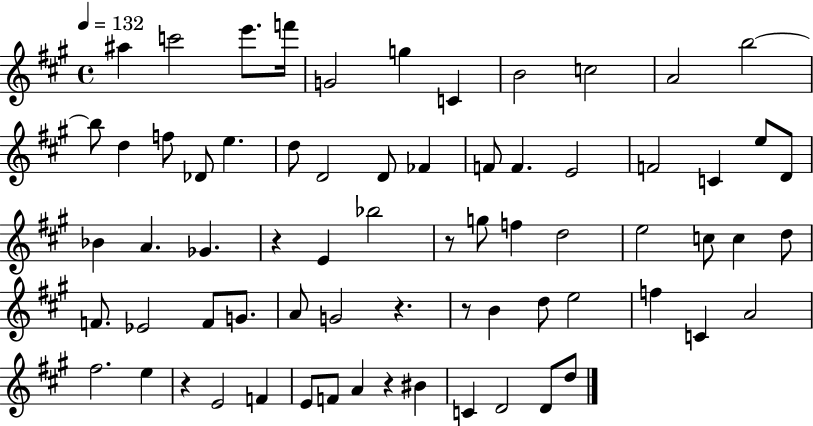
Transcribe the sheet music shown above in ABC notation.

X:1
T:
M:C
L:1/8
Q:1/4=132
K:A
^a2 =c'4 e'3/2 =f'/2 | =G4 =g2 =C2 | B4 =c4 | A4 b4- |
b d2 =f _D e3 | d D4 D _F2 | =F =F3 E4 | =F4 =C2 e D |
_B2 A3 _G3 | z2 E2 _b4 | z =g =f2 d4 | e4 =c =c2 d |
=F3/2 _E4 =F =G3/2 | A =G4 z3 | z B2 d e4 | =f2 =C2 A4 |
f6 e2 | z2 E4 =F2 | E =F A2 z2 ^B2 | =C2 D4 D d |]